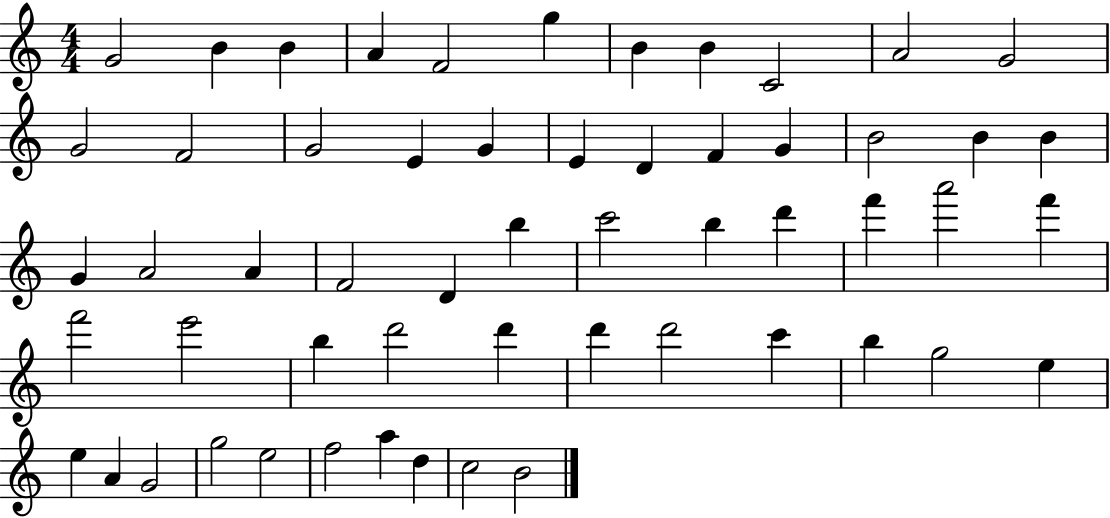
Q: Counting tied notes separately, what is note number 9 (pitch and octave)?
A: C4